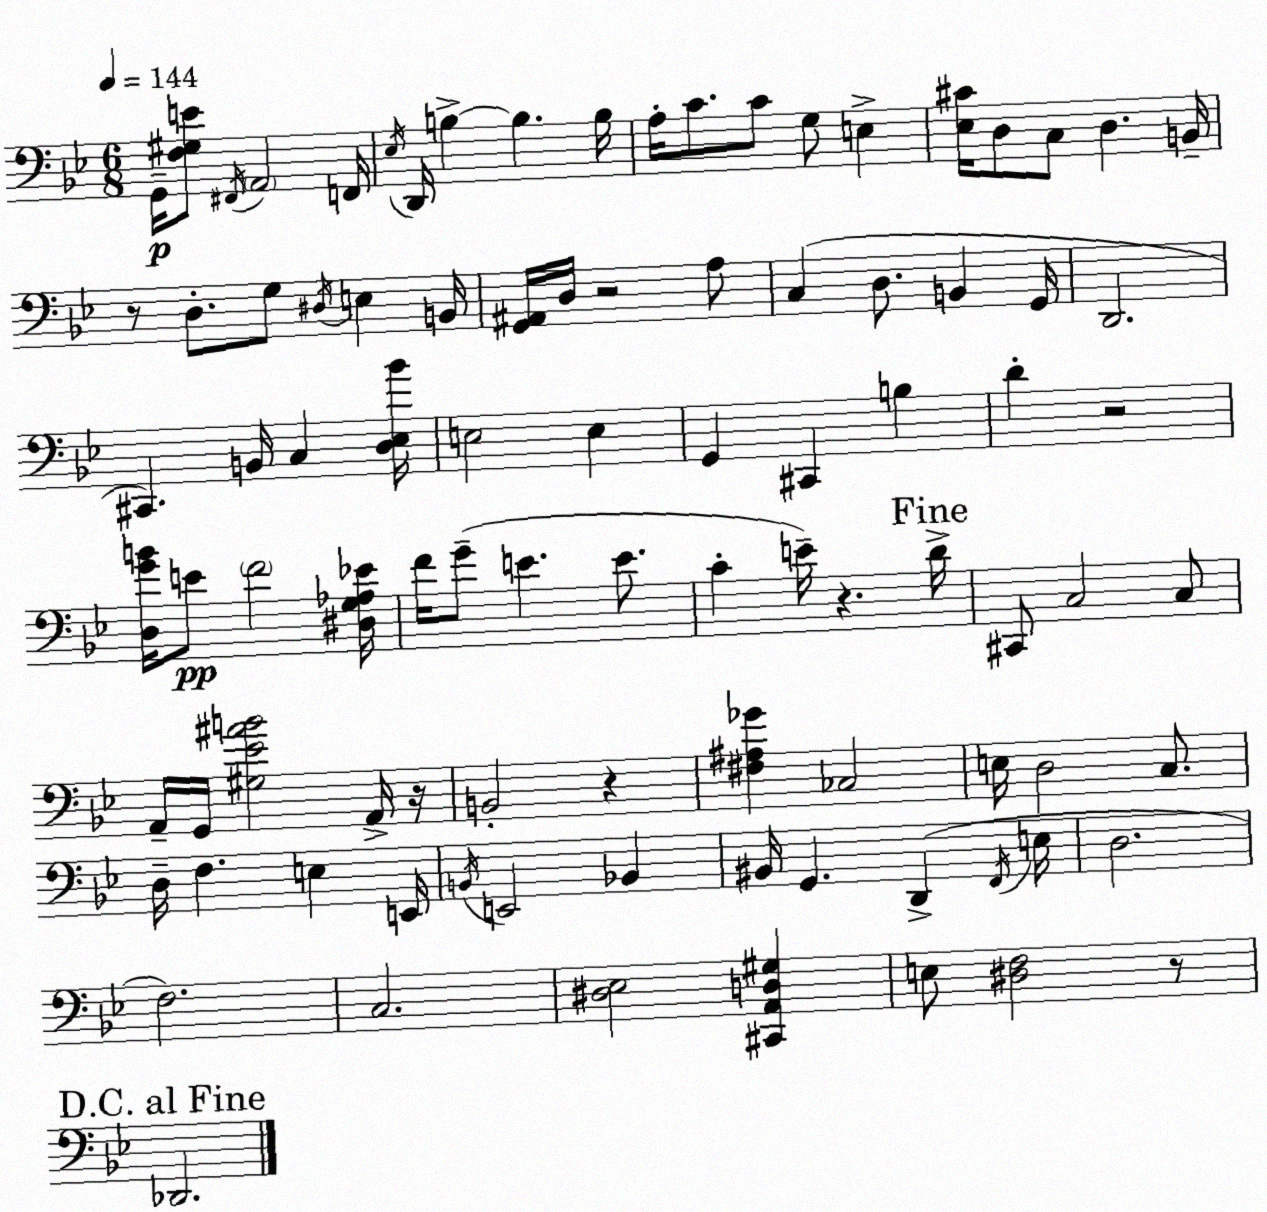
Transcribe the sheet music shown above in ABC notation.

X:1
T:
M:6/8
L:1/8
Q:1/4=144
K:Gm clef=bass
!p!!tenuto!G,,/2 [F,^G,=E] {/^F,,/2} A,,4 =F,,/2 | {/E,/2} D,,/2 !accent!=B,2- =B,3 =B,/2 | .A,/2 C3/2 C G, !accent!=E,2 | [E,^C]/2 D, =C, D,3 !tenuto!=B,,/2 |
z .D,3/2 G, {/^D,/2} =E,2 =B,,/2 | [G,,^A,,]/2 D,/2 z4 =A, | (C,2 D,3/2 =B,,2 G,,/2 | D,,6 |
^C,,3) =B,,/2 =C,2 [D,E,_B]/2 | =E,4 =E,2 | G,,2 ^C,,2 =B,2 | .D2 z4 |
[D,G=B]/2 !pp!=E F4 [^D,G,_A,_E]/2 | F/2 (!tenuto!G =E3 =E3/2 | .C2 !tenuto!=E/2) z3 !accent!D/2 "^Fine"| ^C,, =C,4 =C, |
!tenuto!A,,/2 G,,/2 [^G,E^A=B]4 !accent!=A,,/2 z/2 | .=B,,4 z2 | [^F,^A,_G]2 _C,4 | =E,/2 D,4 C,3/2 |
!tenuto!D,/2 F,3 =E,2 =E,,/2 | {/=B,,/2} =E,,4 _B,,2 | ^B,,/2 G,,3 (!accent!D,,2 {/F,,/2} =E,/2 | D,6 |
F,6) | C,6 | [^D,E,]4 [^C,,A,,=D,^G,]2 | =E, [^D,F,]4 z |
_D,,6 "^D.C. al Fine"|]